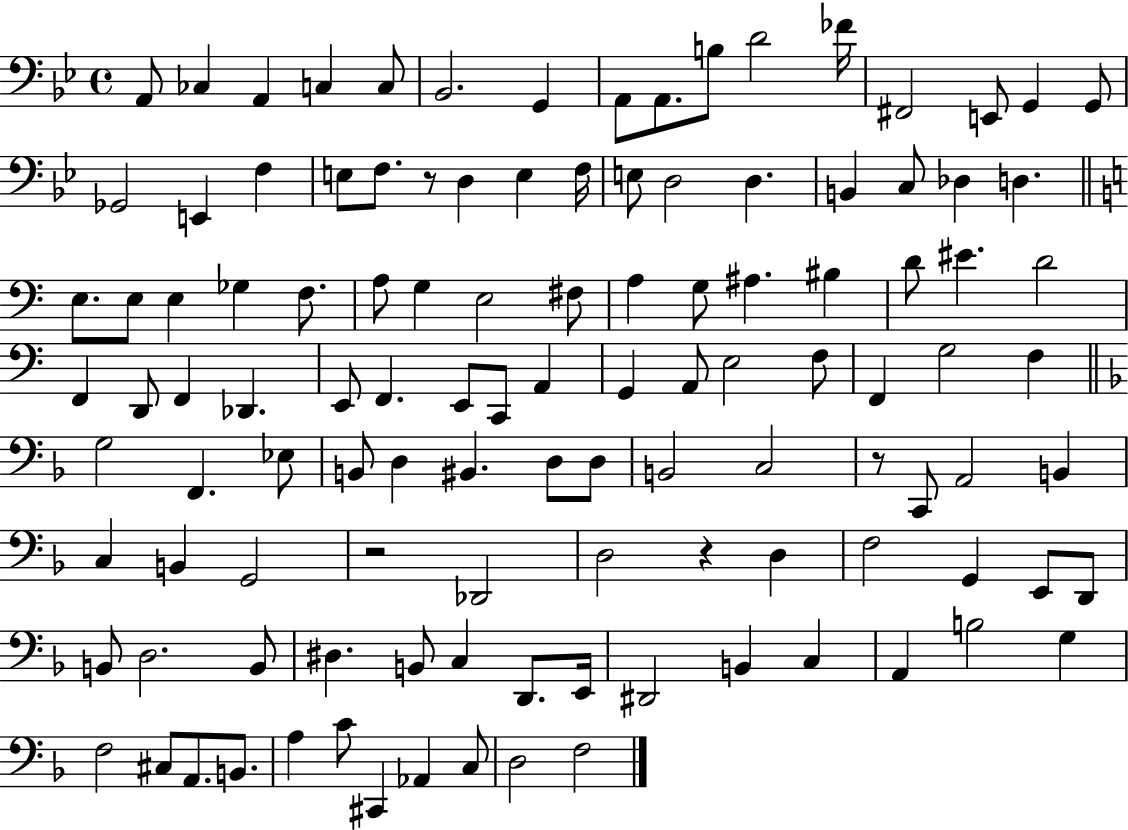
{
  \clef bass
  \time 4/4
  \defaultTimeSignature
  \key bes \major
  a,8 ces4 a,4 c4 c8 | bes,2. g,4 | a,8 a,8. b8 d'2 fes'16 | fis,2 e,8 g,4 g,8 | \break ges,2 e,4 f4 | e8 f8. r8 d4 e4 f16 | e8 d2 d4. | b,4 c8 des4 d4. | \break \bar "||" \break \key c \major e8. e8 e4 ges4 f8. | a8 g4 e2 fis8 | a4 g8 ais4. bis4 | d'8 eis'4. d'2 | \break f,4 d,8 f,4 des,4. | e,8 f,4. e,8 c,8 a,4 | g,4 a,8 e2 f8 | f,4 g2 f4 | \break \bar "||" \break \key f \major g2 f,4. ees8 | b,8 d4 bis,4. d8 d8 | b,2 c2 | r8 c,8 a,2 b,4 | \break c4 b,4 g,2 | r2 des,2 | d2 r4 d4 | f2 g,4 e,8 d,8 | \break b,8 d2. b,8 | dis4. b,8 c4 d,8. e,16 | dis,2 b,4 c4 | a,4 b2 g4 | \break f2 cis8 a,8. b,8. | a4 c'8 cis,4 aes,4 c8 | d2 f2 | \bar "|."
}